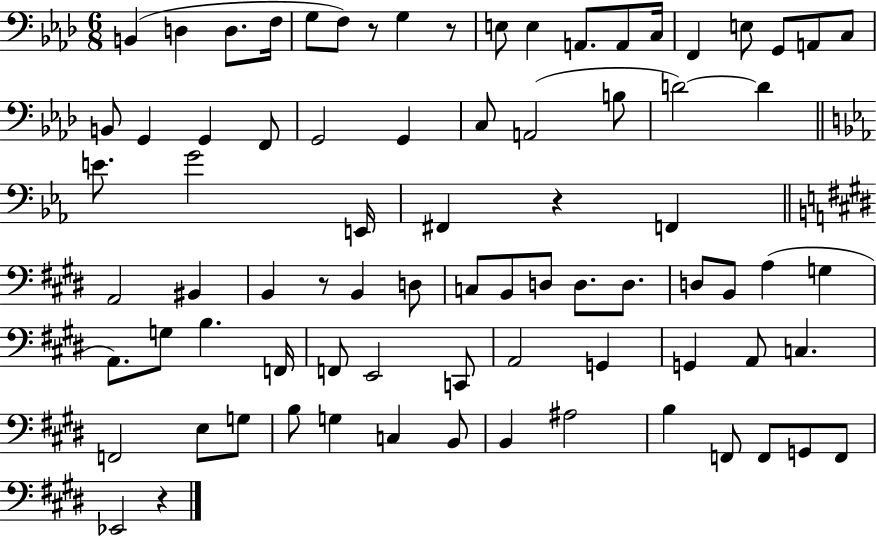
{
  \clef bass
  \numericTimeSignature
  \time 6/8
  \key aes \major
  b,4( d4 d8. f16 | g8 f8) r8 g4 r8 | e8 e4 a,8. a,8 c16 | f,4 e8 g,8 a,8 c8 | \break b,8 g,4 g,4 f,8 | g,2 g,4 | c8 a,2( b8 | d'2~) d'4 | \break \bar "||" \break \key ees \major e'8. g'2 e,16 | fis,4 r4 f,4 | \bar "||" \break \key e \major a,2 bis,4 | b,4 r8 b,4 d8 | c8 b,8 d8 d8. d8. | d8 b,8 a4( g4 | \break a,8.) g8 b4. f,16 | f,8 e,2 c,8 | a,2 g,4 | g,4 a,8 c4. | \break f,2 e8 g8 | b8 g4 c4 b,8 | b,4 ais2 | b4 f,8 f,8 g,8 f,8 | \break ees,2 r4 | \bar "|."
}